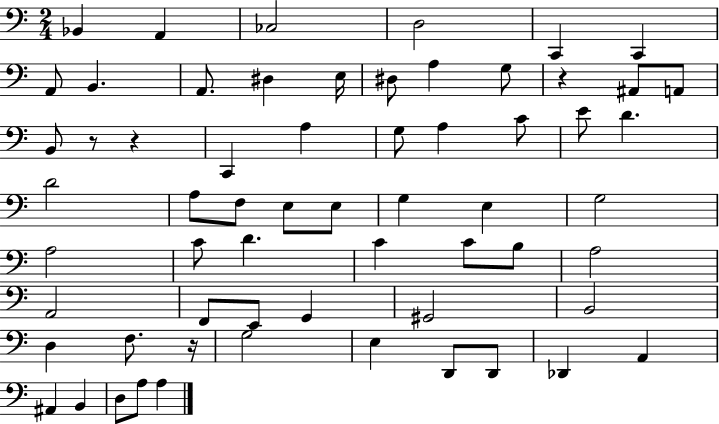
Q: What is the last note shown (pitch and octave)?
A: A3